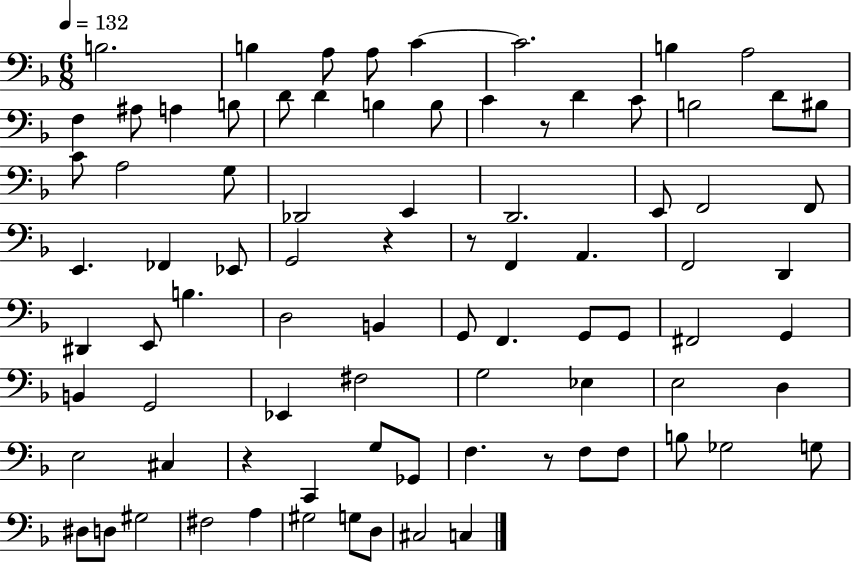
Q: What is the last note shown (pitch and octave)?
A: C3